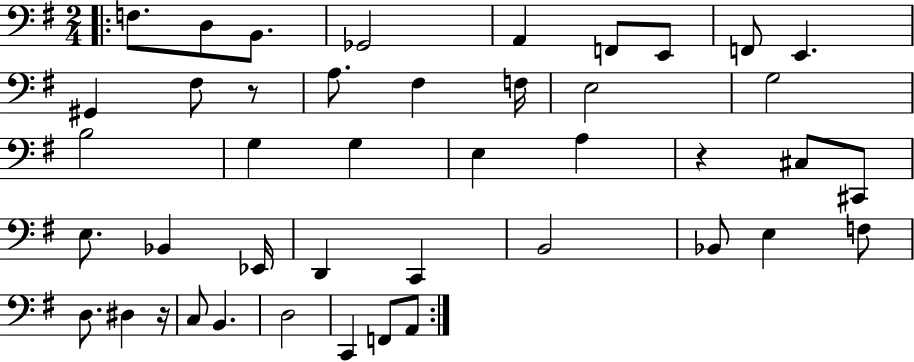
{
  \clef bass
  \numericTimeSignature
  \time 2/4
  \key g \major
  \repeat volta 2 { \bar ".|:" f8. d8 b,8. | ges,2 | a,4 f,8 e,8 | f,8 e,4. | \break gis,4 fis8 r8 | a8. fis4 f16 | e2 | g2 | \break b2 | g4 g4 | e4 a4 | r4 cis8 cis,8 | \break e8. bes,4 ees,16 | d,4 c,4 | b,2 | bes,8 e4 f8 | \break d8. dis4 r16 | c8 b,4. | d2 | c,4 f,8 a,8 | \break }
}